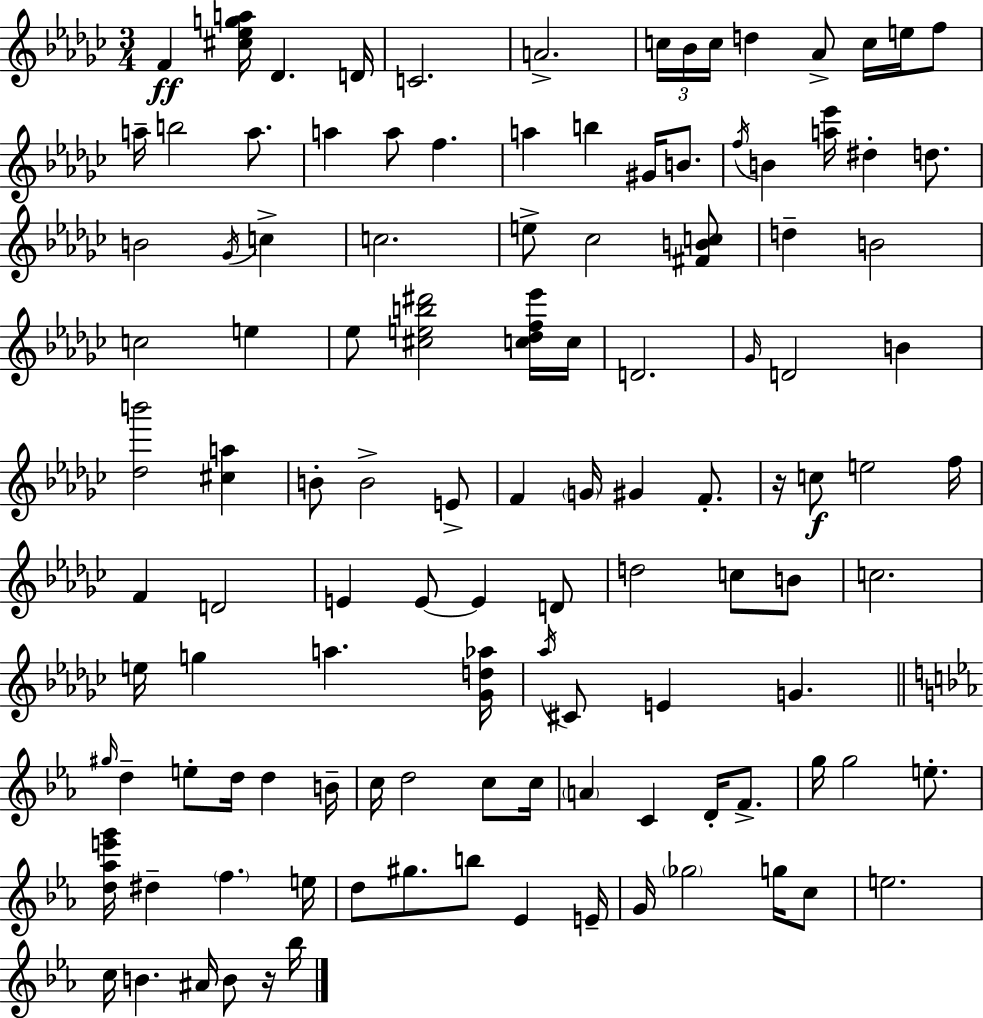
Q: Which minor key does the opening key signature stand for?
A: Eb minor